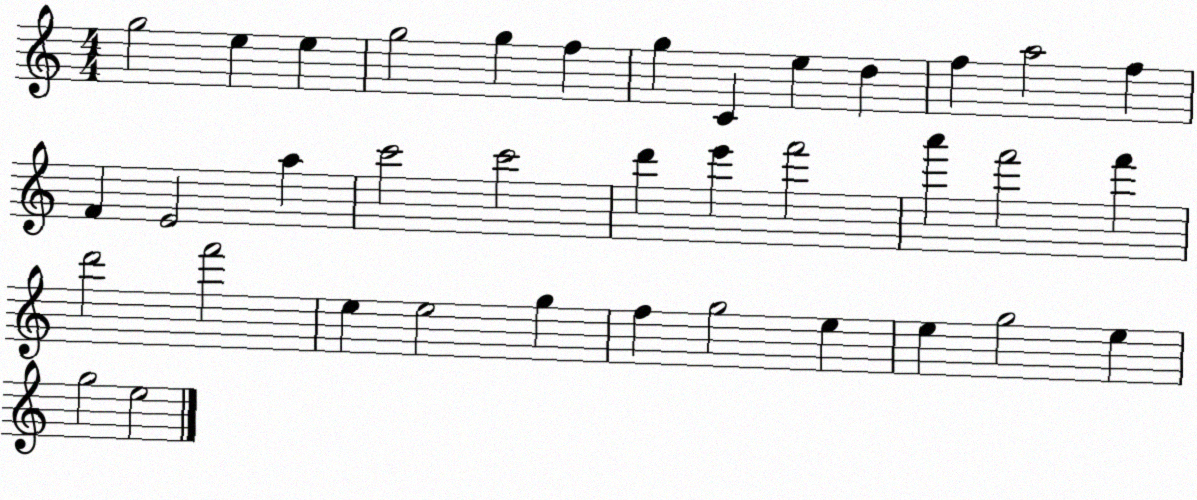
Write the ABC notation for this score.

X:1
T:
M:4/4
L:1/8
K:C
g4 e2 e2 | g4 g2 f2 | g2 C2 e2 d2 | f2 a4 f2 |
F2 E4 a2 | c'4 c'4 | d'2 e'2 f'4 | a'2 f'4 f'2 |
d'4 f'4 | e2 e4 g2 | f2 g4 e2 | e2 g4 e2 |
g4 e4 |]